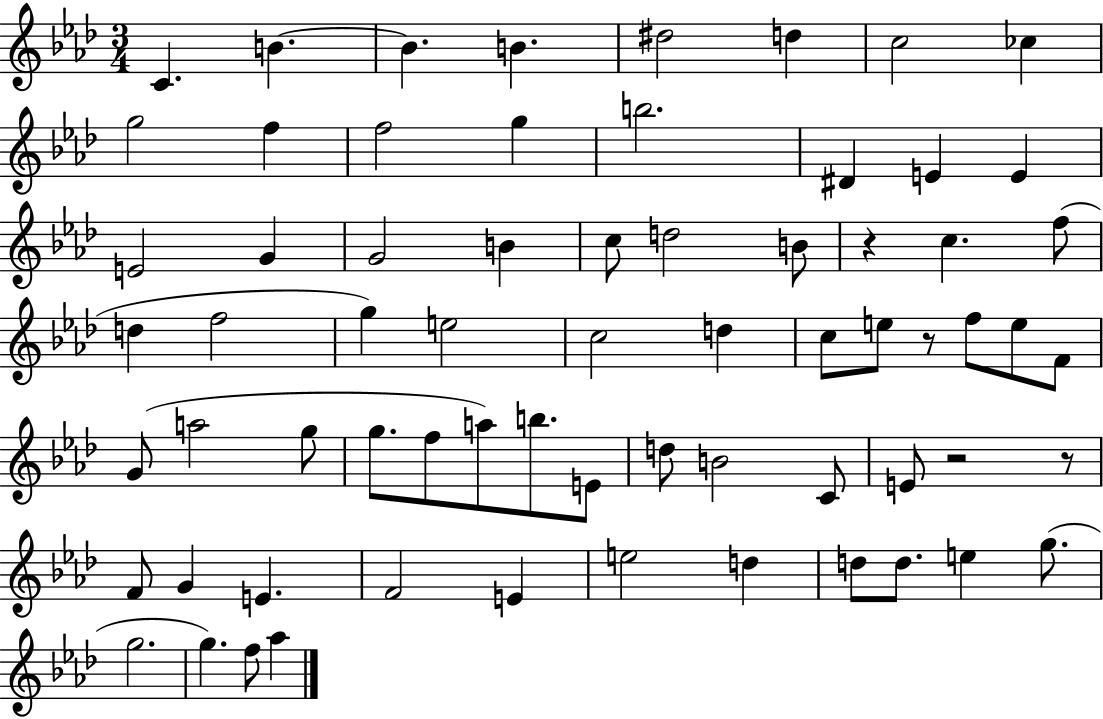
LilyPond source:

{
  \clef treble
  \numericTimeSignature
  \time 3/4
  \key aes \major
  c'4. b'4.~ | b'4. b'4. | dis''2 d''4 | c''2 ces''4 | \break g''2 f''4 | f''2 g''4 | b''2. | dis'4 e'4 e'4 | \break e'2 g'4 | g'2 b'4 | c''8 d''2 b'8 | r4 c''4. f''8( | \break d''4 f''2 | g''4) e''2 | c''2 d''4 | c''8 e''8 r8 f''8 e''8 f'8 | \break g'8( a''2 g''8 | g''8. f''8 a''8) b''8. e'8 | d''8 b'2 c'8 | e'8 r2 r8 | \break f'8 g'4 e'4. | f'2 e'4 | e''2 d''4 | d''8 d''8. e''4 g''8.( | \break g''2. | g''4.) f''8 aes''4 | \bar "|."
}